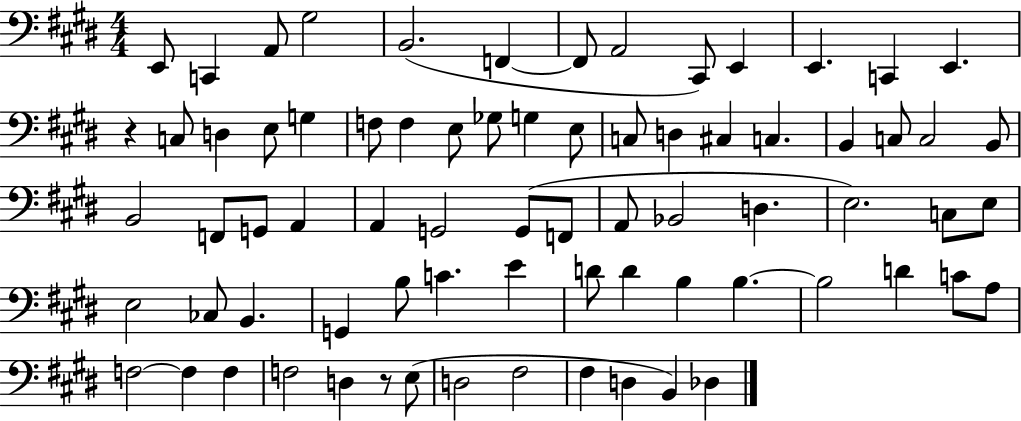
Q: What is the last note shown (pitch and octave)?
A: Db3